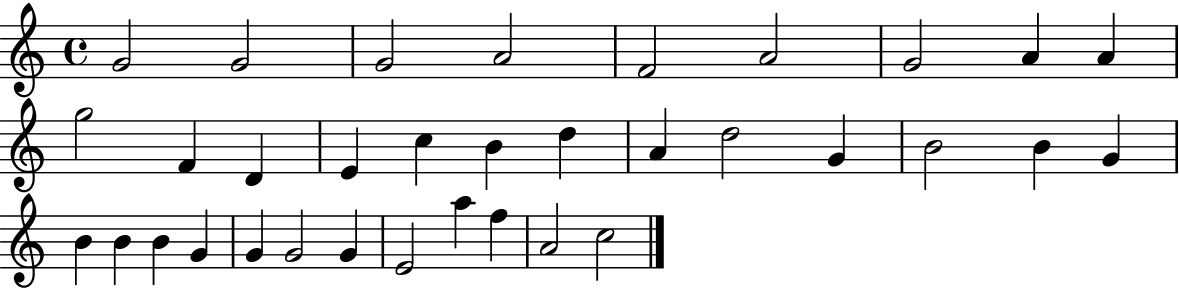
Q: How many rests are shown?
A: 0